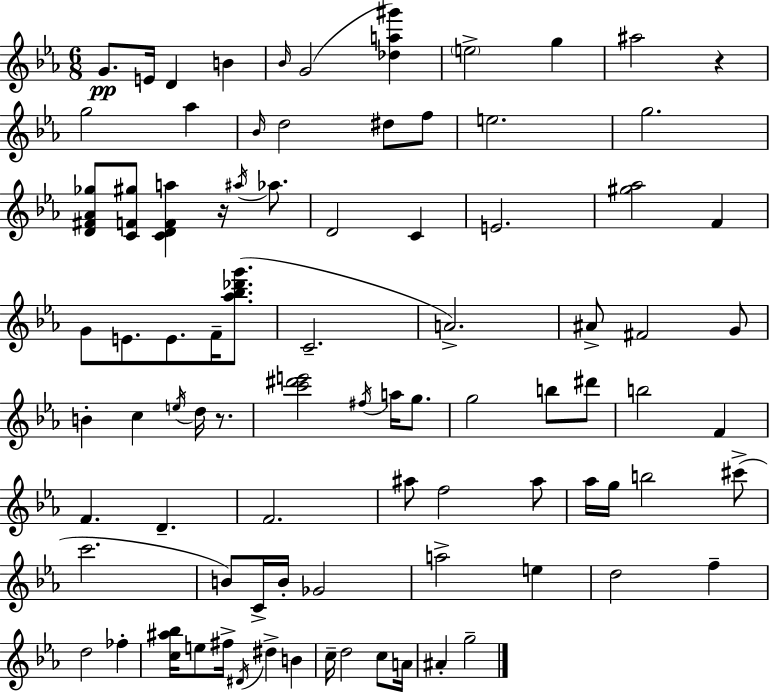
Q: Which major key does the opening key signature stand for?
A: Eb major